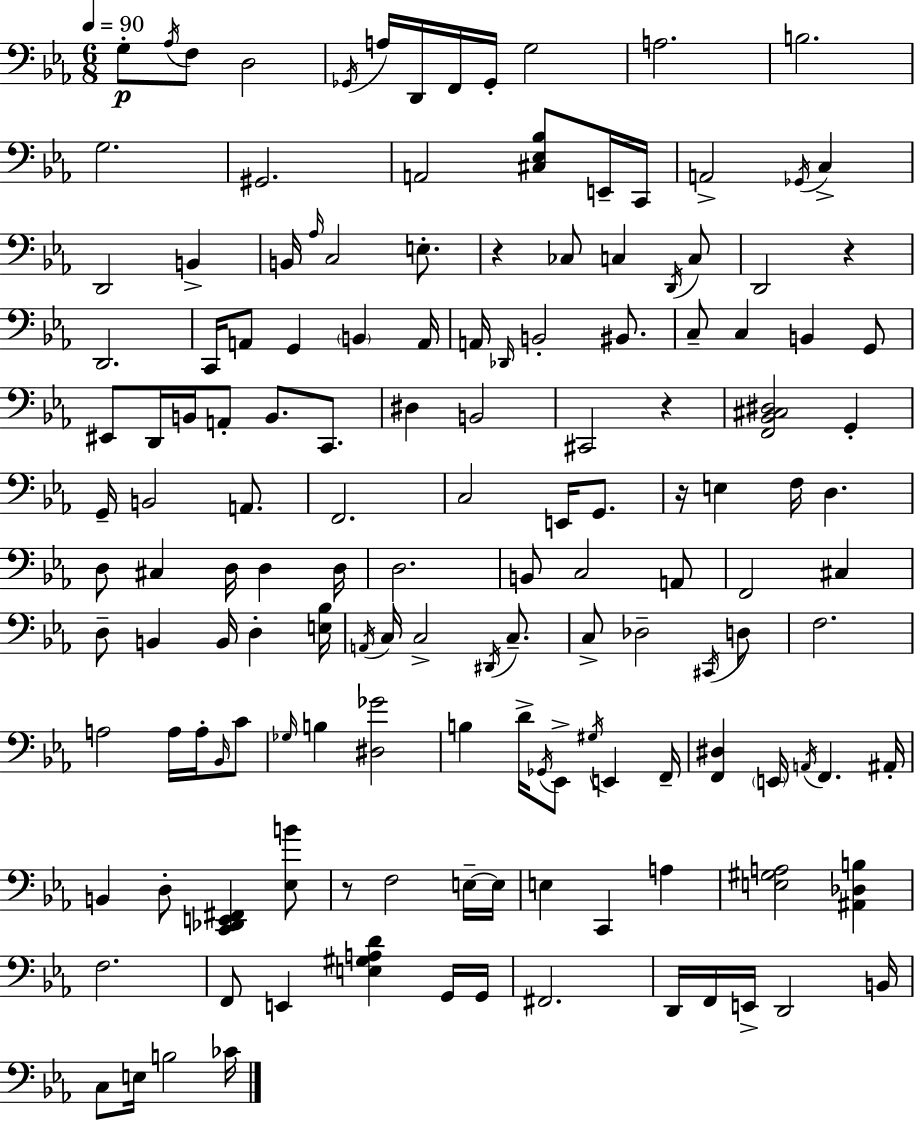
{
  \clef bass
  \numericTimeSignature
  \time 6/8
  \key ees \major
  \tempo 4 = 90
  g8-.\p \acciaccatura { aes16 } f8 d2 | \acciaccatura { ges,16 } a16 d,16 f,16 ges,16-. g2 | a2. | b2. | \break g2. | gis,2. | a,2 <cis ees bes>8 e,16-- c,16 | a,2-> \acciaccatura { ges,16 } c4-> | \break d,2 b,4-> | b,16 \grace { aes16 } c2 e8.-. | r4 ces8 c4 \acciaccatura { d,16 } c8 | d,2 r4 | \break d,2. | c,16 a,8 g,4 \parenthesize b,4 a,16 | a,16 \grace { des,16 } b,2-. bis,8. | c8-- c4 b,4 g,8 | \break eis,8 d,16 b,16 a,8-. b,8. c,8. | dis4 b,2 | cis,2 r4 | <f, bes, cis dis>2 g,4-. | \break g,16-- b,2 a,8. | f,2. | c2 e,16 g,8. | r16 e4 f16 d4. | \break d8 cis4 d16 d4 d16 | d2. | b,8 c2 a,8 | f,2 cis4 | \break d8-- b,4 b,16 d4-. <e bes>16 | \acciaccatura { a,16 } c16 c2-> \acciaccatura { dis,16 } c8.-- | c8-> des2-- \acciaccatura { cis,16 } d8 | f2. | \break a2 a16 a16-. \grace { bes,16 } c'8 | \grace { ges16 } b4 <dis ges'>2 | b4 d'16-> \acciaccatura { ges,16 } ees,8-> \acciaccatura { gis16 } e,4 f,16-- | <f, dis>4 \parenthesize e,16 \acciaccatura { a,16 } f,4. ais,16-. | \break b,4 d8-. <c, des, e, fis,>4 <ees b'>8 | r8 f2 e16--~ e16 | e4 c,4 a4 | <e gis a>2 <ais, des b>4 | \break f2. | f,8 e,4 <e gis a d'>4 g,16 g,16 | fis,2. | d,16 f,16 e,16-> d,2 b,16 | \break c8 e16 b2 ces'16 | \bar "|."
}